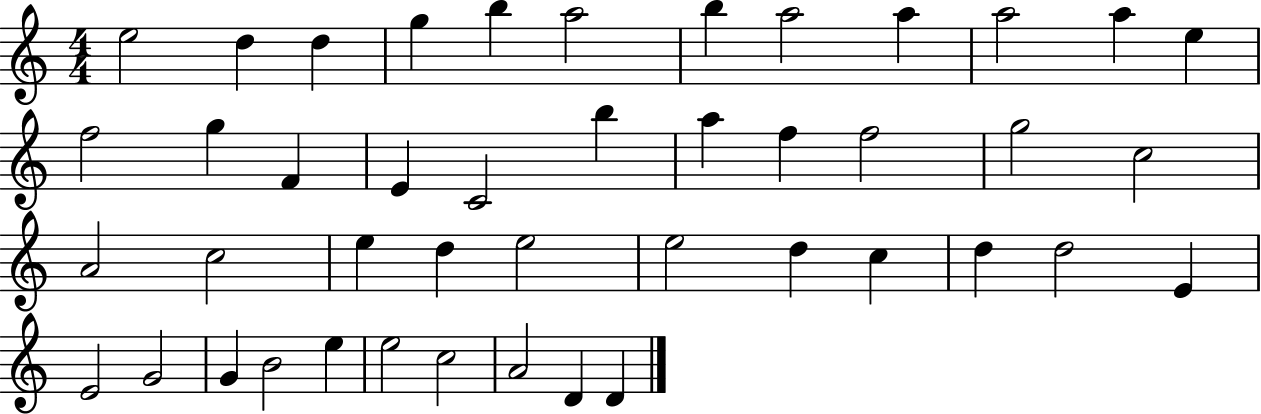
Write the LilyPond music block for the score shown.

{
  \clef treble
  \numericTimeSignature
  \time 4/4
  \key c \major
  e''2 d''4 d''4 | g''4 b''4 a''2 | b''4 a''2 a''4 | a''2 a''4 e''4 | \break f''2 g''4 f'4 | e'4 c'2 b''4 | a''4 f''4 f''2 | g''2 c''2 | \break a'2 c''2 | e''4 d''4 e''2 | e''2 d''4 c''4 | d''4 d''2 e'4 | \break e'2 g'2 | g'4 b'2 e''4 | e''2 c''2 | a'2 d'4 d'4 | \break \bar "|."
}